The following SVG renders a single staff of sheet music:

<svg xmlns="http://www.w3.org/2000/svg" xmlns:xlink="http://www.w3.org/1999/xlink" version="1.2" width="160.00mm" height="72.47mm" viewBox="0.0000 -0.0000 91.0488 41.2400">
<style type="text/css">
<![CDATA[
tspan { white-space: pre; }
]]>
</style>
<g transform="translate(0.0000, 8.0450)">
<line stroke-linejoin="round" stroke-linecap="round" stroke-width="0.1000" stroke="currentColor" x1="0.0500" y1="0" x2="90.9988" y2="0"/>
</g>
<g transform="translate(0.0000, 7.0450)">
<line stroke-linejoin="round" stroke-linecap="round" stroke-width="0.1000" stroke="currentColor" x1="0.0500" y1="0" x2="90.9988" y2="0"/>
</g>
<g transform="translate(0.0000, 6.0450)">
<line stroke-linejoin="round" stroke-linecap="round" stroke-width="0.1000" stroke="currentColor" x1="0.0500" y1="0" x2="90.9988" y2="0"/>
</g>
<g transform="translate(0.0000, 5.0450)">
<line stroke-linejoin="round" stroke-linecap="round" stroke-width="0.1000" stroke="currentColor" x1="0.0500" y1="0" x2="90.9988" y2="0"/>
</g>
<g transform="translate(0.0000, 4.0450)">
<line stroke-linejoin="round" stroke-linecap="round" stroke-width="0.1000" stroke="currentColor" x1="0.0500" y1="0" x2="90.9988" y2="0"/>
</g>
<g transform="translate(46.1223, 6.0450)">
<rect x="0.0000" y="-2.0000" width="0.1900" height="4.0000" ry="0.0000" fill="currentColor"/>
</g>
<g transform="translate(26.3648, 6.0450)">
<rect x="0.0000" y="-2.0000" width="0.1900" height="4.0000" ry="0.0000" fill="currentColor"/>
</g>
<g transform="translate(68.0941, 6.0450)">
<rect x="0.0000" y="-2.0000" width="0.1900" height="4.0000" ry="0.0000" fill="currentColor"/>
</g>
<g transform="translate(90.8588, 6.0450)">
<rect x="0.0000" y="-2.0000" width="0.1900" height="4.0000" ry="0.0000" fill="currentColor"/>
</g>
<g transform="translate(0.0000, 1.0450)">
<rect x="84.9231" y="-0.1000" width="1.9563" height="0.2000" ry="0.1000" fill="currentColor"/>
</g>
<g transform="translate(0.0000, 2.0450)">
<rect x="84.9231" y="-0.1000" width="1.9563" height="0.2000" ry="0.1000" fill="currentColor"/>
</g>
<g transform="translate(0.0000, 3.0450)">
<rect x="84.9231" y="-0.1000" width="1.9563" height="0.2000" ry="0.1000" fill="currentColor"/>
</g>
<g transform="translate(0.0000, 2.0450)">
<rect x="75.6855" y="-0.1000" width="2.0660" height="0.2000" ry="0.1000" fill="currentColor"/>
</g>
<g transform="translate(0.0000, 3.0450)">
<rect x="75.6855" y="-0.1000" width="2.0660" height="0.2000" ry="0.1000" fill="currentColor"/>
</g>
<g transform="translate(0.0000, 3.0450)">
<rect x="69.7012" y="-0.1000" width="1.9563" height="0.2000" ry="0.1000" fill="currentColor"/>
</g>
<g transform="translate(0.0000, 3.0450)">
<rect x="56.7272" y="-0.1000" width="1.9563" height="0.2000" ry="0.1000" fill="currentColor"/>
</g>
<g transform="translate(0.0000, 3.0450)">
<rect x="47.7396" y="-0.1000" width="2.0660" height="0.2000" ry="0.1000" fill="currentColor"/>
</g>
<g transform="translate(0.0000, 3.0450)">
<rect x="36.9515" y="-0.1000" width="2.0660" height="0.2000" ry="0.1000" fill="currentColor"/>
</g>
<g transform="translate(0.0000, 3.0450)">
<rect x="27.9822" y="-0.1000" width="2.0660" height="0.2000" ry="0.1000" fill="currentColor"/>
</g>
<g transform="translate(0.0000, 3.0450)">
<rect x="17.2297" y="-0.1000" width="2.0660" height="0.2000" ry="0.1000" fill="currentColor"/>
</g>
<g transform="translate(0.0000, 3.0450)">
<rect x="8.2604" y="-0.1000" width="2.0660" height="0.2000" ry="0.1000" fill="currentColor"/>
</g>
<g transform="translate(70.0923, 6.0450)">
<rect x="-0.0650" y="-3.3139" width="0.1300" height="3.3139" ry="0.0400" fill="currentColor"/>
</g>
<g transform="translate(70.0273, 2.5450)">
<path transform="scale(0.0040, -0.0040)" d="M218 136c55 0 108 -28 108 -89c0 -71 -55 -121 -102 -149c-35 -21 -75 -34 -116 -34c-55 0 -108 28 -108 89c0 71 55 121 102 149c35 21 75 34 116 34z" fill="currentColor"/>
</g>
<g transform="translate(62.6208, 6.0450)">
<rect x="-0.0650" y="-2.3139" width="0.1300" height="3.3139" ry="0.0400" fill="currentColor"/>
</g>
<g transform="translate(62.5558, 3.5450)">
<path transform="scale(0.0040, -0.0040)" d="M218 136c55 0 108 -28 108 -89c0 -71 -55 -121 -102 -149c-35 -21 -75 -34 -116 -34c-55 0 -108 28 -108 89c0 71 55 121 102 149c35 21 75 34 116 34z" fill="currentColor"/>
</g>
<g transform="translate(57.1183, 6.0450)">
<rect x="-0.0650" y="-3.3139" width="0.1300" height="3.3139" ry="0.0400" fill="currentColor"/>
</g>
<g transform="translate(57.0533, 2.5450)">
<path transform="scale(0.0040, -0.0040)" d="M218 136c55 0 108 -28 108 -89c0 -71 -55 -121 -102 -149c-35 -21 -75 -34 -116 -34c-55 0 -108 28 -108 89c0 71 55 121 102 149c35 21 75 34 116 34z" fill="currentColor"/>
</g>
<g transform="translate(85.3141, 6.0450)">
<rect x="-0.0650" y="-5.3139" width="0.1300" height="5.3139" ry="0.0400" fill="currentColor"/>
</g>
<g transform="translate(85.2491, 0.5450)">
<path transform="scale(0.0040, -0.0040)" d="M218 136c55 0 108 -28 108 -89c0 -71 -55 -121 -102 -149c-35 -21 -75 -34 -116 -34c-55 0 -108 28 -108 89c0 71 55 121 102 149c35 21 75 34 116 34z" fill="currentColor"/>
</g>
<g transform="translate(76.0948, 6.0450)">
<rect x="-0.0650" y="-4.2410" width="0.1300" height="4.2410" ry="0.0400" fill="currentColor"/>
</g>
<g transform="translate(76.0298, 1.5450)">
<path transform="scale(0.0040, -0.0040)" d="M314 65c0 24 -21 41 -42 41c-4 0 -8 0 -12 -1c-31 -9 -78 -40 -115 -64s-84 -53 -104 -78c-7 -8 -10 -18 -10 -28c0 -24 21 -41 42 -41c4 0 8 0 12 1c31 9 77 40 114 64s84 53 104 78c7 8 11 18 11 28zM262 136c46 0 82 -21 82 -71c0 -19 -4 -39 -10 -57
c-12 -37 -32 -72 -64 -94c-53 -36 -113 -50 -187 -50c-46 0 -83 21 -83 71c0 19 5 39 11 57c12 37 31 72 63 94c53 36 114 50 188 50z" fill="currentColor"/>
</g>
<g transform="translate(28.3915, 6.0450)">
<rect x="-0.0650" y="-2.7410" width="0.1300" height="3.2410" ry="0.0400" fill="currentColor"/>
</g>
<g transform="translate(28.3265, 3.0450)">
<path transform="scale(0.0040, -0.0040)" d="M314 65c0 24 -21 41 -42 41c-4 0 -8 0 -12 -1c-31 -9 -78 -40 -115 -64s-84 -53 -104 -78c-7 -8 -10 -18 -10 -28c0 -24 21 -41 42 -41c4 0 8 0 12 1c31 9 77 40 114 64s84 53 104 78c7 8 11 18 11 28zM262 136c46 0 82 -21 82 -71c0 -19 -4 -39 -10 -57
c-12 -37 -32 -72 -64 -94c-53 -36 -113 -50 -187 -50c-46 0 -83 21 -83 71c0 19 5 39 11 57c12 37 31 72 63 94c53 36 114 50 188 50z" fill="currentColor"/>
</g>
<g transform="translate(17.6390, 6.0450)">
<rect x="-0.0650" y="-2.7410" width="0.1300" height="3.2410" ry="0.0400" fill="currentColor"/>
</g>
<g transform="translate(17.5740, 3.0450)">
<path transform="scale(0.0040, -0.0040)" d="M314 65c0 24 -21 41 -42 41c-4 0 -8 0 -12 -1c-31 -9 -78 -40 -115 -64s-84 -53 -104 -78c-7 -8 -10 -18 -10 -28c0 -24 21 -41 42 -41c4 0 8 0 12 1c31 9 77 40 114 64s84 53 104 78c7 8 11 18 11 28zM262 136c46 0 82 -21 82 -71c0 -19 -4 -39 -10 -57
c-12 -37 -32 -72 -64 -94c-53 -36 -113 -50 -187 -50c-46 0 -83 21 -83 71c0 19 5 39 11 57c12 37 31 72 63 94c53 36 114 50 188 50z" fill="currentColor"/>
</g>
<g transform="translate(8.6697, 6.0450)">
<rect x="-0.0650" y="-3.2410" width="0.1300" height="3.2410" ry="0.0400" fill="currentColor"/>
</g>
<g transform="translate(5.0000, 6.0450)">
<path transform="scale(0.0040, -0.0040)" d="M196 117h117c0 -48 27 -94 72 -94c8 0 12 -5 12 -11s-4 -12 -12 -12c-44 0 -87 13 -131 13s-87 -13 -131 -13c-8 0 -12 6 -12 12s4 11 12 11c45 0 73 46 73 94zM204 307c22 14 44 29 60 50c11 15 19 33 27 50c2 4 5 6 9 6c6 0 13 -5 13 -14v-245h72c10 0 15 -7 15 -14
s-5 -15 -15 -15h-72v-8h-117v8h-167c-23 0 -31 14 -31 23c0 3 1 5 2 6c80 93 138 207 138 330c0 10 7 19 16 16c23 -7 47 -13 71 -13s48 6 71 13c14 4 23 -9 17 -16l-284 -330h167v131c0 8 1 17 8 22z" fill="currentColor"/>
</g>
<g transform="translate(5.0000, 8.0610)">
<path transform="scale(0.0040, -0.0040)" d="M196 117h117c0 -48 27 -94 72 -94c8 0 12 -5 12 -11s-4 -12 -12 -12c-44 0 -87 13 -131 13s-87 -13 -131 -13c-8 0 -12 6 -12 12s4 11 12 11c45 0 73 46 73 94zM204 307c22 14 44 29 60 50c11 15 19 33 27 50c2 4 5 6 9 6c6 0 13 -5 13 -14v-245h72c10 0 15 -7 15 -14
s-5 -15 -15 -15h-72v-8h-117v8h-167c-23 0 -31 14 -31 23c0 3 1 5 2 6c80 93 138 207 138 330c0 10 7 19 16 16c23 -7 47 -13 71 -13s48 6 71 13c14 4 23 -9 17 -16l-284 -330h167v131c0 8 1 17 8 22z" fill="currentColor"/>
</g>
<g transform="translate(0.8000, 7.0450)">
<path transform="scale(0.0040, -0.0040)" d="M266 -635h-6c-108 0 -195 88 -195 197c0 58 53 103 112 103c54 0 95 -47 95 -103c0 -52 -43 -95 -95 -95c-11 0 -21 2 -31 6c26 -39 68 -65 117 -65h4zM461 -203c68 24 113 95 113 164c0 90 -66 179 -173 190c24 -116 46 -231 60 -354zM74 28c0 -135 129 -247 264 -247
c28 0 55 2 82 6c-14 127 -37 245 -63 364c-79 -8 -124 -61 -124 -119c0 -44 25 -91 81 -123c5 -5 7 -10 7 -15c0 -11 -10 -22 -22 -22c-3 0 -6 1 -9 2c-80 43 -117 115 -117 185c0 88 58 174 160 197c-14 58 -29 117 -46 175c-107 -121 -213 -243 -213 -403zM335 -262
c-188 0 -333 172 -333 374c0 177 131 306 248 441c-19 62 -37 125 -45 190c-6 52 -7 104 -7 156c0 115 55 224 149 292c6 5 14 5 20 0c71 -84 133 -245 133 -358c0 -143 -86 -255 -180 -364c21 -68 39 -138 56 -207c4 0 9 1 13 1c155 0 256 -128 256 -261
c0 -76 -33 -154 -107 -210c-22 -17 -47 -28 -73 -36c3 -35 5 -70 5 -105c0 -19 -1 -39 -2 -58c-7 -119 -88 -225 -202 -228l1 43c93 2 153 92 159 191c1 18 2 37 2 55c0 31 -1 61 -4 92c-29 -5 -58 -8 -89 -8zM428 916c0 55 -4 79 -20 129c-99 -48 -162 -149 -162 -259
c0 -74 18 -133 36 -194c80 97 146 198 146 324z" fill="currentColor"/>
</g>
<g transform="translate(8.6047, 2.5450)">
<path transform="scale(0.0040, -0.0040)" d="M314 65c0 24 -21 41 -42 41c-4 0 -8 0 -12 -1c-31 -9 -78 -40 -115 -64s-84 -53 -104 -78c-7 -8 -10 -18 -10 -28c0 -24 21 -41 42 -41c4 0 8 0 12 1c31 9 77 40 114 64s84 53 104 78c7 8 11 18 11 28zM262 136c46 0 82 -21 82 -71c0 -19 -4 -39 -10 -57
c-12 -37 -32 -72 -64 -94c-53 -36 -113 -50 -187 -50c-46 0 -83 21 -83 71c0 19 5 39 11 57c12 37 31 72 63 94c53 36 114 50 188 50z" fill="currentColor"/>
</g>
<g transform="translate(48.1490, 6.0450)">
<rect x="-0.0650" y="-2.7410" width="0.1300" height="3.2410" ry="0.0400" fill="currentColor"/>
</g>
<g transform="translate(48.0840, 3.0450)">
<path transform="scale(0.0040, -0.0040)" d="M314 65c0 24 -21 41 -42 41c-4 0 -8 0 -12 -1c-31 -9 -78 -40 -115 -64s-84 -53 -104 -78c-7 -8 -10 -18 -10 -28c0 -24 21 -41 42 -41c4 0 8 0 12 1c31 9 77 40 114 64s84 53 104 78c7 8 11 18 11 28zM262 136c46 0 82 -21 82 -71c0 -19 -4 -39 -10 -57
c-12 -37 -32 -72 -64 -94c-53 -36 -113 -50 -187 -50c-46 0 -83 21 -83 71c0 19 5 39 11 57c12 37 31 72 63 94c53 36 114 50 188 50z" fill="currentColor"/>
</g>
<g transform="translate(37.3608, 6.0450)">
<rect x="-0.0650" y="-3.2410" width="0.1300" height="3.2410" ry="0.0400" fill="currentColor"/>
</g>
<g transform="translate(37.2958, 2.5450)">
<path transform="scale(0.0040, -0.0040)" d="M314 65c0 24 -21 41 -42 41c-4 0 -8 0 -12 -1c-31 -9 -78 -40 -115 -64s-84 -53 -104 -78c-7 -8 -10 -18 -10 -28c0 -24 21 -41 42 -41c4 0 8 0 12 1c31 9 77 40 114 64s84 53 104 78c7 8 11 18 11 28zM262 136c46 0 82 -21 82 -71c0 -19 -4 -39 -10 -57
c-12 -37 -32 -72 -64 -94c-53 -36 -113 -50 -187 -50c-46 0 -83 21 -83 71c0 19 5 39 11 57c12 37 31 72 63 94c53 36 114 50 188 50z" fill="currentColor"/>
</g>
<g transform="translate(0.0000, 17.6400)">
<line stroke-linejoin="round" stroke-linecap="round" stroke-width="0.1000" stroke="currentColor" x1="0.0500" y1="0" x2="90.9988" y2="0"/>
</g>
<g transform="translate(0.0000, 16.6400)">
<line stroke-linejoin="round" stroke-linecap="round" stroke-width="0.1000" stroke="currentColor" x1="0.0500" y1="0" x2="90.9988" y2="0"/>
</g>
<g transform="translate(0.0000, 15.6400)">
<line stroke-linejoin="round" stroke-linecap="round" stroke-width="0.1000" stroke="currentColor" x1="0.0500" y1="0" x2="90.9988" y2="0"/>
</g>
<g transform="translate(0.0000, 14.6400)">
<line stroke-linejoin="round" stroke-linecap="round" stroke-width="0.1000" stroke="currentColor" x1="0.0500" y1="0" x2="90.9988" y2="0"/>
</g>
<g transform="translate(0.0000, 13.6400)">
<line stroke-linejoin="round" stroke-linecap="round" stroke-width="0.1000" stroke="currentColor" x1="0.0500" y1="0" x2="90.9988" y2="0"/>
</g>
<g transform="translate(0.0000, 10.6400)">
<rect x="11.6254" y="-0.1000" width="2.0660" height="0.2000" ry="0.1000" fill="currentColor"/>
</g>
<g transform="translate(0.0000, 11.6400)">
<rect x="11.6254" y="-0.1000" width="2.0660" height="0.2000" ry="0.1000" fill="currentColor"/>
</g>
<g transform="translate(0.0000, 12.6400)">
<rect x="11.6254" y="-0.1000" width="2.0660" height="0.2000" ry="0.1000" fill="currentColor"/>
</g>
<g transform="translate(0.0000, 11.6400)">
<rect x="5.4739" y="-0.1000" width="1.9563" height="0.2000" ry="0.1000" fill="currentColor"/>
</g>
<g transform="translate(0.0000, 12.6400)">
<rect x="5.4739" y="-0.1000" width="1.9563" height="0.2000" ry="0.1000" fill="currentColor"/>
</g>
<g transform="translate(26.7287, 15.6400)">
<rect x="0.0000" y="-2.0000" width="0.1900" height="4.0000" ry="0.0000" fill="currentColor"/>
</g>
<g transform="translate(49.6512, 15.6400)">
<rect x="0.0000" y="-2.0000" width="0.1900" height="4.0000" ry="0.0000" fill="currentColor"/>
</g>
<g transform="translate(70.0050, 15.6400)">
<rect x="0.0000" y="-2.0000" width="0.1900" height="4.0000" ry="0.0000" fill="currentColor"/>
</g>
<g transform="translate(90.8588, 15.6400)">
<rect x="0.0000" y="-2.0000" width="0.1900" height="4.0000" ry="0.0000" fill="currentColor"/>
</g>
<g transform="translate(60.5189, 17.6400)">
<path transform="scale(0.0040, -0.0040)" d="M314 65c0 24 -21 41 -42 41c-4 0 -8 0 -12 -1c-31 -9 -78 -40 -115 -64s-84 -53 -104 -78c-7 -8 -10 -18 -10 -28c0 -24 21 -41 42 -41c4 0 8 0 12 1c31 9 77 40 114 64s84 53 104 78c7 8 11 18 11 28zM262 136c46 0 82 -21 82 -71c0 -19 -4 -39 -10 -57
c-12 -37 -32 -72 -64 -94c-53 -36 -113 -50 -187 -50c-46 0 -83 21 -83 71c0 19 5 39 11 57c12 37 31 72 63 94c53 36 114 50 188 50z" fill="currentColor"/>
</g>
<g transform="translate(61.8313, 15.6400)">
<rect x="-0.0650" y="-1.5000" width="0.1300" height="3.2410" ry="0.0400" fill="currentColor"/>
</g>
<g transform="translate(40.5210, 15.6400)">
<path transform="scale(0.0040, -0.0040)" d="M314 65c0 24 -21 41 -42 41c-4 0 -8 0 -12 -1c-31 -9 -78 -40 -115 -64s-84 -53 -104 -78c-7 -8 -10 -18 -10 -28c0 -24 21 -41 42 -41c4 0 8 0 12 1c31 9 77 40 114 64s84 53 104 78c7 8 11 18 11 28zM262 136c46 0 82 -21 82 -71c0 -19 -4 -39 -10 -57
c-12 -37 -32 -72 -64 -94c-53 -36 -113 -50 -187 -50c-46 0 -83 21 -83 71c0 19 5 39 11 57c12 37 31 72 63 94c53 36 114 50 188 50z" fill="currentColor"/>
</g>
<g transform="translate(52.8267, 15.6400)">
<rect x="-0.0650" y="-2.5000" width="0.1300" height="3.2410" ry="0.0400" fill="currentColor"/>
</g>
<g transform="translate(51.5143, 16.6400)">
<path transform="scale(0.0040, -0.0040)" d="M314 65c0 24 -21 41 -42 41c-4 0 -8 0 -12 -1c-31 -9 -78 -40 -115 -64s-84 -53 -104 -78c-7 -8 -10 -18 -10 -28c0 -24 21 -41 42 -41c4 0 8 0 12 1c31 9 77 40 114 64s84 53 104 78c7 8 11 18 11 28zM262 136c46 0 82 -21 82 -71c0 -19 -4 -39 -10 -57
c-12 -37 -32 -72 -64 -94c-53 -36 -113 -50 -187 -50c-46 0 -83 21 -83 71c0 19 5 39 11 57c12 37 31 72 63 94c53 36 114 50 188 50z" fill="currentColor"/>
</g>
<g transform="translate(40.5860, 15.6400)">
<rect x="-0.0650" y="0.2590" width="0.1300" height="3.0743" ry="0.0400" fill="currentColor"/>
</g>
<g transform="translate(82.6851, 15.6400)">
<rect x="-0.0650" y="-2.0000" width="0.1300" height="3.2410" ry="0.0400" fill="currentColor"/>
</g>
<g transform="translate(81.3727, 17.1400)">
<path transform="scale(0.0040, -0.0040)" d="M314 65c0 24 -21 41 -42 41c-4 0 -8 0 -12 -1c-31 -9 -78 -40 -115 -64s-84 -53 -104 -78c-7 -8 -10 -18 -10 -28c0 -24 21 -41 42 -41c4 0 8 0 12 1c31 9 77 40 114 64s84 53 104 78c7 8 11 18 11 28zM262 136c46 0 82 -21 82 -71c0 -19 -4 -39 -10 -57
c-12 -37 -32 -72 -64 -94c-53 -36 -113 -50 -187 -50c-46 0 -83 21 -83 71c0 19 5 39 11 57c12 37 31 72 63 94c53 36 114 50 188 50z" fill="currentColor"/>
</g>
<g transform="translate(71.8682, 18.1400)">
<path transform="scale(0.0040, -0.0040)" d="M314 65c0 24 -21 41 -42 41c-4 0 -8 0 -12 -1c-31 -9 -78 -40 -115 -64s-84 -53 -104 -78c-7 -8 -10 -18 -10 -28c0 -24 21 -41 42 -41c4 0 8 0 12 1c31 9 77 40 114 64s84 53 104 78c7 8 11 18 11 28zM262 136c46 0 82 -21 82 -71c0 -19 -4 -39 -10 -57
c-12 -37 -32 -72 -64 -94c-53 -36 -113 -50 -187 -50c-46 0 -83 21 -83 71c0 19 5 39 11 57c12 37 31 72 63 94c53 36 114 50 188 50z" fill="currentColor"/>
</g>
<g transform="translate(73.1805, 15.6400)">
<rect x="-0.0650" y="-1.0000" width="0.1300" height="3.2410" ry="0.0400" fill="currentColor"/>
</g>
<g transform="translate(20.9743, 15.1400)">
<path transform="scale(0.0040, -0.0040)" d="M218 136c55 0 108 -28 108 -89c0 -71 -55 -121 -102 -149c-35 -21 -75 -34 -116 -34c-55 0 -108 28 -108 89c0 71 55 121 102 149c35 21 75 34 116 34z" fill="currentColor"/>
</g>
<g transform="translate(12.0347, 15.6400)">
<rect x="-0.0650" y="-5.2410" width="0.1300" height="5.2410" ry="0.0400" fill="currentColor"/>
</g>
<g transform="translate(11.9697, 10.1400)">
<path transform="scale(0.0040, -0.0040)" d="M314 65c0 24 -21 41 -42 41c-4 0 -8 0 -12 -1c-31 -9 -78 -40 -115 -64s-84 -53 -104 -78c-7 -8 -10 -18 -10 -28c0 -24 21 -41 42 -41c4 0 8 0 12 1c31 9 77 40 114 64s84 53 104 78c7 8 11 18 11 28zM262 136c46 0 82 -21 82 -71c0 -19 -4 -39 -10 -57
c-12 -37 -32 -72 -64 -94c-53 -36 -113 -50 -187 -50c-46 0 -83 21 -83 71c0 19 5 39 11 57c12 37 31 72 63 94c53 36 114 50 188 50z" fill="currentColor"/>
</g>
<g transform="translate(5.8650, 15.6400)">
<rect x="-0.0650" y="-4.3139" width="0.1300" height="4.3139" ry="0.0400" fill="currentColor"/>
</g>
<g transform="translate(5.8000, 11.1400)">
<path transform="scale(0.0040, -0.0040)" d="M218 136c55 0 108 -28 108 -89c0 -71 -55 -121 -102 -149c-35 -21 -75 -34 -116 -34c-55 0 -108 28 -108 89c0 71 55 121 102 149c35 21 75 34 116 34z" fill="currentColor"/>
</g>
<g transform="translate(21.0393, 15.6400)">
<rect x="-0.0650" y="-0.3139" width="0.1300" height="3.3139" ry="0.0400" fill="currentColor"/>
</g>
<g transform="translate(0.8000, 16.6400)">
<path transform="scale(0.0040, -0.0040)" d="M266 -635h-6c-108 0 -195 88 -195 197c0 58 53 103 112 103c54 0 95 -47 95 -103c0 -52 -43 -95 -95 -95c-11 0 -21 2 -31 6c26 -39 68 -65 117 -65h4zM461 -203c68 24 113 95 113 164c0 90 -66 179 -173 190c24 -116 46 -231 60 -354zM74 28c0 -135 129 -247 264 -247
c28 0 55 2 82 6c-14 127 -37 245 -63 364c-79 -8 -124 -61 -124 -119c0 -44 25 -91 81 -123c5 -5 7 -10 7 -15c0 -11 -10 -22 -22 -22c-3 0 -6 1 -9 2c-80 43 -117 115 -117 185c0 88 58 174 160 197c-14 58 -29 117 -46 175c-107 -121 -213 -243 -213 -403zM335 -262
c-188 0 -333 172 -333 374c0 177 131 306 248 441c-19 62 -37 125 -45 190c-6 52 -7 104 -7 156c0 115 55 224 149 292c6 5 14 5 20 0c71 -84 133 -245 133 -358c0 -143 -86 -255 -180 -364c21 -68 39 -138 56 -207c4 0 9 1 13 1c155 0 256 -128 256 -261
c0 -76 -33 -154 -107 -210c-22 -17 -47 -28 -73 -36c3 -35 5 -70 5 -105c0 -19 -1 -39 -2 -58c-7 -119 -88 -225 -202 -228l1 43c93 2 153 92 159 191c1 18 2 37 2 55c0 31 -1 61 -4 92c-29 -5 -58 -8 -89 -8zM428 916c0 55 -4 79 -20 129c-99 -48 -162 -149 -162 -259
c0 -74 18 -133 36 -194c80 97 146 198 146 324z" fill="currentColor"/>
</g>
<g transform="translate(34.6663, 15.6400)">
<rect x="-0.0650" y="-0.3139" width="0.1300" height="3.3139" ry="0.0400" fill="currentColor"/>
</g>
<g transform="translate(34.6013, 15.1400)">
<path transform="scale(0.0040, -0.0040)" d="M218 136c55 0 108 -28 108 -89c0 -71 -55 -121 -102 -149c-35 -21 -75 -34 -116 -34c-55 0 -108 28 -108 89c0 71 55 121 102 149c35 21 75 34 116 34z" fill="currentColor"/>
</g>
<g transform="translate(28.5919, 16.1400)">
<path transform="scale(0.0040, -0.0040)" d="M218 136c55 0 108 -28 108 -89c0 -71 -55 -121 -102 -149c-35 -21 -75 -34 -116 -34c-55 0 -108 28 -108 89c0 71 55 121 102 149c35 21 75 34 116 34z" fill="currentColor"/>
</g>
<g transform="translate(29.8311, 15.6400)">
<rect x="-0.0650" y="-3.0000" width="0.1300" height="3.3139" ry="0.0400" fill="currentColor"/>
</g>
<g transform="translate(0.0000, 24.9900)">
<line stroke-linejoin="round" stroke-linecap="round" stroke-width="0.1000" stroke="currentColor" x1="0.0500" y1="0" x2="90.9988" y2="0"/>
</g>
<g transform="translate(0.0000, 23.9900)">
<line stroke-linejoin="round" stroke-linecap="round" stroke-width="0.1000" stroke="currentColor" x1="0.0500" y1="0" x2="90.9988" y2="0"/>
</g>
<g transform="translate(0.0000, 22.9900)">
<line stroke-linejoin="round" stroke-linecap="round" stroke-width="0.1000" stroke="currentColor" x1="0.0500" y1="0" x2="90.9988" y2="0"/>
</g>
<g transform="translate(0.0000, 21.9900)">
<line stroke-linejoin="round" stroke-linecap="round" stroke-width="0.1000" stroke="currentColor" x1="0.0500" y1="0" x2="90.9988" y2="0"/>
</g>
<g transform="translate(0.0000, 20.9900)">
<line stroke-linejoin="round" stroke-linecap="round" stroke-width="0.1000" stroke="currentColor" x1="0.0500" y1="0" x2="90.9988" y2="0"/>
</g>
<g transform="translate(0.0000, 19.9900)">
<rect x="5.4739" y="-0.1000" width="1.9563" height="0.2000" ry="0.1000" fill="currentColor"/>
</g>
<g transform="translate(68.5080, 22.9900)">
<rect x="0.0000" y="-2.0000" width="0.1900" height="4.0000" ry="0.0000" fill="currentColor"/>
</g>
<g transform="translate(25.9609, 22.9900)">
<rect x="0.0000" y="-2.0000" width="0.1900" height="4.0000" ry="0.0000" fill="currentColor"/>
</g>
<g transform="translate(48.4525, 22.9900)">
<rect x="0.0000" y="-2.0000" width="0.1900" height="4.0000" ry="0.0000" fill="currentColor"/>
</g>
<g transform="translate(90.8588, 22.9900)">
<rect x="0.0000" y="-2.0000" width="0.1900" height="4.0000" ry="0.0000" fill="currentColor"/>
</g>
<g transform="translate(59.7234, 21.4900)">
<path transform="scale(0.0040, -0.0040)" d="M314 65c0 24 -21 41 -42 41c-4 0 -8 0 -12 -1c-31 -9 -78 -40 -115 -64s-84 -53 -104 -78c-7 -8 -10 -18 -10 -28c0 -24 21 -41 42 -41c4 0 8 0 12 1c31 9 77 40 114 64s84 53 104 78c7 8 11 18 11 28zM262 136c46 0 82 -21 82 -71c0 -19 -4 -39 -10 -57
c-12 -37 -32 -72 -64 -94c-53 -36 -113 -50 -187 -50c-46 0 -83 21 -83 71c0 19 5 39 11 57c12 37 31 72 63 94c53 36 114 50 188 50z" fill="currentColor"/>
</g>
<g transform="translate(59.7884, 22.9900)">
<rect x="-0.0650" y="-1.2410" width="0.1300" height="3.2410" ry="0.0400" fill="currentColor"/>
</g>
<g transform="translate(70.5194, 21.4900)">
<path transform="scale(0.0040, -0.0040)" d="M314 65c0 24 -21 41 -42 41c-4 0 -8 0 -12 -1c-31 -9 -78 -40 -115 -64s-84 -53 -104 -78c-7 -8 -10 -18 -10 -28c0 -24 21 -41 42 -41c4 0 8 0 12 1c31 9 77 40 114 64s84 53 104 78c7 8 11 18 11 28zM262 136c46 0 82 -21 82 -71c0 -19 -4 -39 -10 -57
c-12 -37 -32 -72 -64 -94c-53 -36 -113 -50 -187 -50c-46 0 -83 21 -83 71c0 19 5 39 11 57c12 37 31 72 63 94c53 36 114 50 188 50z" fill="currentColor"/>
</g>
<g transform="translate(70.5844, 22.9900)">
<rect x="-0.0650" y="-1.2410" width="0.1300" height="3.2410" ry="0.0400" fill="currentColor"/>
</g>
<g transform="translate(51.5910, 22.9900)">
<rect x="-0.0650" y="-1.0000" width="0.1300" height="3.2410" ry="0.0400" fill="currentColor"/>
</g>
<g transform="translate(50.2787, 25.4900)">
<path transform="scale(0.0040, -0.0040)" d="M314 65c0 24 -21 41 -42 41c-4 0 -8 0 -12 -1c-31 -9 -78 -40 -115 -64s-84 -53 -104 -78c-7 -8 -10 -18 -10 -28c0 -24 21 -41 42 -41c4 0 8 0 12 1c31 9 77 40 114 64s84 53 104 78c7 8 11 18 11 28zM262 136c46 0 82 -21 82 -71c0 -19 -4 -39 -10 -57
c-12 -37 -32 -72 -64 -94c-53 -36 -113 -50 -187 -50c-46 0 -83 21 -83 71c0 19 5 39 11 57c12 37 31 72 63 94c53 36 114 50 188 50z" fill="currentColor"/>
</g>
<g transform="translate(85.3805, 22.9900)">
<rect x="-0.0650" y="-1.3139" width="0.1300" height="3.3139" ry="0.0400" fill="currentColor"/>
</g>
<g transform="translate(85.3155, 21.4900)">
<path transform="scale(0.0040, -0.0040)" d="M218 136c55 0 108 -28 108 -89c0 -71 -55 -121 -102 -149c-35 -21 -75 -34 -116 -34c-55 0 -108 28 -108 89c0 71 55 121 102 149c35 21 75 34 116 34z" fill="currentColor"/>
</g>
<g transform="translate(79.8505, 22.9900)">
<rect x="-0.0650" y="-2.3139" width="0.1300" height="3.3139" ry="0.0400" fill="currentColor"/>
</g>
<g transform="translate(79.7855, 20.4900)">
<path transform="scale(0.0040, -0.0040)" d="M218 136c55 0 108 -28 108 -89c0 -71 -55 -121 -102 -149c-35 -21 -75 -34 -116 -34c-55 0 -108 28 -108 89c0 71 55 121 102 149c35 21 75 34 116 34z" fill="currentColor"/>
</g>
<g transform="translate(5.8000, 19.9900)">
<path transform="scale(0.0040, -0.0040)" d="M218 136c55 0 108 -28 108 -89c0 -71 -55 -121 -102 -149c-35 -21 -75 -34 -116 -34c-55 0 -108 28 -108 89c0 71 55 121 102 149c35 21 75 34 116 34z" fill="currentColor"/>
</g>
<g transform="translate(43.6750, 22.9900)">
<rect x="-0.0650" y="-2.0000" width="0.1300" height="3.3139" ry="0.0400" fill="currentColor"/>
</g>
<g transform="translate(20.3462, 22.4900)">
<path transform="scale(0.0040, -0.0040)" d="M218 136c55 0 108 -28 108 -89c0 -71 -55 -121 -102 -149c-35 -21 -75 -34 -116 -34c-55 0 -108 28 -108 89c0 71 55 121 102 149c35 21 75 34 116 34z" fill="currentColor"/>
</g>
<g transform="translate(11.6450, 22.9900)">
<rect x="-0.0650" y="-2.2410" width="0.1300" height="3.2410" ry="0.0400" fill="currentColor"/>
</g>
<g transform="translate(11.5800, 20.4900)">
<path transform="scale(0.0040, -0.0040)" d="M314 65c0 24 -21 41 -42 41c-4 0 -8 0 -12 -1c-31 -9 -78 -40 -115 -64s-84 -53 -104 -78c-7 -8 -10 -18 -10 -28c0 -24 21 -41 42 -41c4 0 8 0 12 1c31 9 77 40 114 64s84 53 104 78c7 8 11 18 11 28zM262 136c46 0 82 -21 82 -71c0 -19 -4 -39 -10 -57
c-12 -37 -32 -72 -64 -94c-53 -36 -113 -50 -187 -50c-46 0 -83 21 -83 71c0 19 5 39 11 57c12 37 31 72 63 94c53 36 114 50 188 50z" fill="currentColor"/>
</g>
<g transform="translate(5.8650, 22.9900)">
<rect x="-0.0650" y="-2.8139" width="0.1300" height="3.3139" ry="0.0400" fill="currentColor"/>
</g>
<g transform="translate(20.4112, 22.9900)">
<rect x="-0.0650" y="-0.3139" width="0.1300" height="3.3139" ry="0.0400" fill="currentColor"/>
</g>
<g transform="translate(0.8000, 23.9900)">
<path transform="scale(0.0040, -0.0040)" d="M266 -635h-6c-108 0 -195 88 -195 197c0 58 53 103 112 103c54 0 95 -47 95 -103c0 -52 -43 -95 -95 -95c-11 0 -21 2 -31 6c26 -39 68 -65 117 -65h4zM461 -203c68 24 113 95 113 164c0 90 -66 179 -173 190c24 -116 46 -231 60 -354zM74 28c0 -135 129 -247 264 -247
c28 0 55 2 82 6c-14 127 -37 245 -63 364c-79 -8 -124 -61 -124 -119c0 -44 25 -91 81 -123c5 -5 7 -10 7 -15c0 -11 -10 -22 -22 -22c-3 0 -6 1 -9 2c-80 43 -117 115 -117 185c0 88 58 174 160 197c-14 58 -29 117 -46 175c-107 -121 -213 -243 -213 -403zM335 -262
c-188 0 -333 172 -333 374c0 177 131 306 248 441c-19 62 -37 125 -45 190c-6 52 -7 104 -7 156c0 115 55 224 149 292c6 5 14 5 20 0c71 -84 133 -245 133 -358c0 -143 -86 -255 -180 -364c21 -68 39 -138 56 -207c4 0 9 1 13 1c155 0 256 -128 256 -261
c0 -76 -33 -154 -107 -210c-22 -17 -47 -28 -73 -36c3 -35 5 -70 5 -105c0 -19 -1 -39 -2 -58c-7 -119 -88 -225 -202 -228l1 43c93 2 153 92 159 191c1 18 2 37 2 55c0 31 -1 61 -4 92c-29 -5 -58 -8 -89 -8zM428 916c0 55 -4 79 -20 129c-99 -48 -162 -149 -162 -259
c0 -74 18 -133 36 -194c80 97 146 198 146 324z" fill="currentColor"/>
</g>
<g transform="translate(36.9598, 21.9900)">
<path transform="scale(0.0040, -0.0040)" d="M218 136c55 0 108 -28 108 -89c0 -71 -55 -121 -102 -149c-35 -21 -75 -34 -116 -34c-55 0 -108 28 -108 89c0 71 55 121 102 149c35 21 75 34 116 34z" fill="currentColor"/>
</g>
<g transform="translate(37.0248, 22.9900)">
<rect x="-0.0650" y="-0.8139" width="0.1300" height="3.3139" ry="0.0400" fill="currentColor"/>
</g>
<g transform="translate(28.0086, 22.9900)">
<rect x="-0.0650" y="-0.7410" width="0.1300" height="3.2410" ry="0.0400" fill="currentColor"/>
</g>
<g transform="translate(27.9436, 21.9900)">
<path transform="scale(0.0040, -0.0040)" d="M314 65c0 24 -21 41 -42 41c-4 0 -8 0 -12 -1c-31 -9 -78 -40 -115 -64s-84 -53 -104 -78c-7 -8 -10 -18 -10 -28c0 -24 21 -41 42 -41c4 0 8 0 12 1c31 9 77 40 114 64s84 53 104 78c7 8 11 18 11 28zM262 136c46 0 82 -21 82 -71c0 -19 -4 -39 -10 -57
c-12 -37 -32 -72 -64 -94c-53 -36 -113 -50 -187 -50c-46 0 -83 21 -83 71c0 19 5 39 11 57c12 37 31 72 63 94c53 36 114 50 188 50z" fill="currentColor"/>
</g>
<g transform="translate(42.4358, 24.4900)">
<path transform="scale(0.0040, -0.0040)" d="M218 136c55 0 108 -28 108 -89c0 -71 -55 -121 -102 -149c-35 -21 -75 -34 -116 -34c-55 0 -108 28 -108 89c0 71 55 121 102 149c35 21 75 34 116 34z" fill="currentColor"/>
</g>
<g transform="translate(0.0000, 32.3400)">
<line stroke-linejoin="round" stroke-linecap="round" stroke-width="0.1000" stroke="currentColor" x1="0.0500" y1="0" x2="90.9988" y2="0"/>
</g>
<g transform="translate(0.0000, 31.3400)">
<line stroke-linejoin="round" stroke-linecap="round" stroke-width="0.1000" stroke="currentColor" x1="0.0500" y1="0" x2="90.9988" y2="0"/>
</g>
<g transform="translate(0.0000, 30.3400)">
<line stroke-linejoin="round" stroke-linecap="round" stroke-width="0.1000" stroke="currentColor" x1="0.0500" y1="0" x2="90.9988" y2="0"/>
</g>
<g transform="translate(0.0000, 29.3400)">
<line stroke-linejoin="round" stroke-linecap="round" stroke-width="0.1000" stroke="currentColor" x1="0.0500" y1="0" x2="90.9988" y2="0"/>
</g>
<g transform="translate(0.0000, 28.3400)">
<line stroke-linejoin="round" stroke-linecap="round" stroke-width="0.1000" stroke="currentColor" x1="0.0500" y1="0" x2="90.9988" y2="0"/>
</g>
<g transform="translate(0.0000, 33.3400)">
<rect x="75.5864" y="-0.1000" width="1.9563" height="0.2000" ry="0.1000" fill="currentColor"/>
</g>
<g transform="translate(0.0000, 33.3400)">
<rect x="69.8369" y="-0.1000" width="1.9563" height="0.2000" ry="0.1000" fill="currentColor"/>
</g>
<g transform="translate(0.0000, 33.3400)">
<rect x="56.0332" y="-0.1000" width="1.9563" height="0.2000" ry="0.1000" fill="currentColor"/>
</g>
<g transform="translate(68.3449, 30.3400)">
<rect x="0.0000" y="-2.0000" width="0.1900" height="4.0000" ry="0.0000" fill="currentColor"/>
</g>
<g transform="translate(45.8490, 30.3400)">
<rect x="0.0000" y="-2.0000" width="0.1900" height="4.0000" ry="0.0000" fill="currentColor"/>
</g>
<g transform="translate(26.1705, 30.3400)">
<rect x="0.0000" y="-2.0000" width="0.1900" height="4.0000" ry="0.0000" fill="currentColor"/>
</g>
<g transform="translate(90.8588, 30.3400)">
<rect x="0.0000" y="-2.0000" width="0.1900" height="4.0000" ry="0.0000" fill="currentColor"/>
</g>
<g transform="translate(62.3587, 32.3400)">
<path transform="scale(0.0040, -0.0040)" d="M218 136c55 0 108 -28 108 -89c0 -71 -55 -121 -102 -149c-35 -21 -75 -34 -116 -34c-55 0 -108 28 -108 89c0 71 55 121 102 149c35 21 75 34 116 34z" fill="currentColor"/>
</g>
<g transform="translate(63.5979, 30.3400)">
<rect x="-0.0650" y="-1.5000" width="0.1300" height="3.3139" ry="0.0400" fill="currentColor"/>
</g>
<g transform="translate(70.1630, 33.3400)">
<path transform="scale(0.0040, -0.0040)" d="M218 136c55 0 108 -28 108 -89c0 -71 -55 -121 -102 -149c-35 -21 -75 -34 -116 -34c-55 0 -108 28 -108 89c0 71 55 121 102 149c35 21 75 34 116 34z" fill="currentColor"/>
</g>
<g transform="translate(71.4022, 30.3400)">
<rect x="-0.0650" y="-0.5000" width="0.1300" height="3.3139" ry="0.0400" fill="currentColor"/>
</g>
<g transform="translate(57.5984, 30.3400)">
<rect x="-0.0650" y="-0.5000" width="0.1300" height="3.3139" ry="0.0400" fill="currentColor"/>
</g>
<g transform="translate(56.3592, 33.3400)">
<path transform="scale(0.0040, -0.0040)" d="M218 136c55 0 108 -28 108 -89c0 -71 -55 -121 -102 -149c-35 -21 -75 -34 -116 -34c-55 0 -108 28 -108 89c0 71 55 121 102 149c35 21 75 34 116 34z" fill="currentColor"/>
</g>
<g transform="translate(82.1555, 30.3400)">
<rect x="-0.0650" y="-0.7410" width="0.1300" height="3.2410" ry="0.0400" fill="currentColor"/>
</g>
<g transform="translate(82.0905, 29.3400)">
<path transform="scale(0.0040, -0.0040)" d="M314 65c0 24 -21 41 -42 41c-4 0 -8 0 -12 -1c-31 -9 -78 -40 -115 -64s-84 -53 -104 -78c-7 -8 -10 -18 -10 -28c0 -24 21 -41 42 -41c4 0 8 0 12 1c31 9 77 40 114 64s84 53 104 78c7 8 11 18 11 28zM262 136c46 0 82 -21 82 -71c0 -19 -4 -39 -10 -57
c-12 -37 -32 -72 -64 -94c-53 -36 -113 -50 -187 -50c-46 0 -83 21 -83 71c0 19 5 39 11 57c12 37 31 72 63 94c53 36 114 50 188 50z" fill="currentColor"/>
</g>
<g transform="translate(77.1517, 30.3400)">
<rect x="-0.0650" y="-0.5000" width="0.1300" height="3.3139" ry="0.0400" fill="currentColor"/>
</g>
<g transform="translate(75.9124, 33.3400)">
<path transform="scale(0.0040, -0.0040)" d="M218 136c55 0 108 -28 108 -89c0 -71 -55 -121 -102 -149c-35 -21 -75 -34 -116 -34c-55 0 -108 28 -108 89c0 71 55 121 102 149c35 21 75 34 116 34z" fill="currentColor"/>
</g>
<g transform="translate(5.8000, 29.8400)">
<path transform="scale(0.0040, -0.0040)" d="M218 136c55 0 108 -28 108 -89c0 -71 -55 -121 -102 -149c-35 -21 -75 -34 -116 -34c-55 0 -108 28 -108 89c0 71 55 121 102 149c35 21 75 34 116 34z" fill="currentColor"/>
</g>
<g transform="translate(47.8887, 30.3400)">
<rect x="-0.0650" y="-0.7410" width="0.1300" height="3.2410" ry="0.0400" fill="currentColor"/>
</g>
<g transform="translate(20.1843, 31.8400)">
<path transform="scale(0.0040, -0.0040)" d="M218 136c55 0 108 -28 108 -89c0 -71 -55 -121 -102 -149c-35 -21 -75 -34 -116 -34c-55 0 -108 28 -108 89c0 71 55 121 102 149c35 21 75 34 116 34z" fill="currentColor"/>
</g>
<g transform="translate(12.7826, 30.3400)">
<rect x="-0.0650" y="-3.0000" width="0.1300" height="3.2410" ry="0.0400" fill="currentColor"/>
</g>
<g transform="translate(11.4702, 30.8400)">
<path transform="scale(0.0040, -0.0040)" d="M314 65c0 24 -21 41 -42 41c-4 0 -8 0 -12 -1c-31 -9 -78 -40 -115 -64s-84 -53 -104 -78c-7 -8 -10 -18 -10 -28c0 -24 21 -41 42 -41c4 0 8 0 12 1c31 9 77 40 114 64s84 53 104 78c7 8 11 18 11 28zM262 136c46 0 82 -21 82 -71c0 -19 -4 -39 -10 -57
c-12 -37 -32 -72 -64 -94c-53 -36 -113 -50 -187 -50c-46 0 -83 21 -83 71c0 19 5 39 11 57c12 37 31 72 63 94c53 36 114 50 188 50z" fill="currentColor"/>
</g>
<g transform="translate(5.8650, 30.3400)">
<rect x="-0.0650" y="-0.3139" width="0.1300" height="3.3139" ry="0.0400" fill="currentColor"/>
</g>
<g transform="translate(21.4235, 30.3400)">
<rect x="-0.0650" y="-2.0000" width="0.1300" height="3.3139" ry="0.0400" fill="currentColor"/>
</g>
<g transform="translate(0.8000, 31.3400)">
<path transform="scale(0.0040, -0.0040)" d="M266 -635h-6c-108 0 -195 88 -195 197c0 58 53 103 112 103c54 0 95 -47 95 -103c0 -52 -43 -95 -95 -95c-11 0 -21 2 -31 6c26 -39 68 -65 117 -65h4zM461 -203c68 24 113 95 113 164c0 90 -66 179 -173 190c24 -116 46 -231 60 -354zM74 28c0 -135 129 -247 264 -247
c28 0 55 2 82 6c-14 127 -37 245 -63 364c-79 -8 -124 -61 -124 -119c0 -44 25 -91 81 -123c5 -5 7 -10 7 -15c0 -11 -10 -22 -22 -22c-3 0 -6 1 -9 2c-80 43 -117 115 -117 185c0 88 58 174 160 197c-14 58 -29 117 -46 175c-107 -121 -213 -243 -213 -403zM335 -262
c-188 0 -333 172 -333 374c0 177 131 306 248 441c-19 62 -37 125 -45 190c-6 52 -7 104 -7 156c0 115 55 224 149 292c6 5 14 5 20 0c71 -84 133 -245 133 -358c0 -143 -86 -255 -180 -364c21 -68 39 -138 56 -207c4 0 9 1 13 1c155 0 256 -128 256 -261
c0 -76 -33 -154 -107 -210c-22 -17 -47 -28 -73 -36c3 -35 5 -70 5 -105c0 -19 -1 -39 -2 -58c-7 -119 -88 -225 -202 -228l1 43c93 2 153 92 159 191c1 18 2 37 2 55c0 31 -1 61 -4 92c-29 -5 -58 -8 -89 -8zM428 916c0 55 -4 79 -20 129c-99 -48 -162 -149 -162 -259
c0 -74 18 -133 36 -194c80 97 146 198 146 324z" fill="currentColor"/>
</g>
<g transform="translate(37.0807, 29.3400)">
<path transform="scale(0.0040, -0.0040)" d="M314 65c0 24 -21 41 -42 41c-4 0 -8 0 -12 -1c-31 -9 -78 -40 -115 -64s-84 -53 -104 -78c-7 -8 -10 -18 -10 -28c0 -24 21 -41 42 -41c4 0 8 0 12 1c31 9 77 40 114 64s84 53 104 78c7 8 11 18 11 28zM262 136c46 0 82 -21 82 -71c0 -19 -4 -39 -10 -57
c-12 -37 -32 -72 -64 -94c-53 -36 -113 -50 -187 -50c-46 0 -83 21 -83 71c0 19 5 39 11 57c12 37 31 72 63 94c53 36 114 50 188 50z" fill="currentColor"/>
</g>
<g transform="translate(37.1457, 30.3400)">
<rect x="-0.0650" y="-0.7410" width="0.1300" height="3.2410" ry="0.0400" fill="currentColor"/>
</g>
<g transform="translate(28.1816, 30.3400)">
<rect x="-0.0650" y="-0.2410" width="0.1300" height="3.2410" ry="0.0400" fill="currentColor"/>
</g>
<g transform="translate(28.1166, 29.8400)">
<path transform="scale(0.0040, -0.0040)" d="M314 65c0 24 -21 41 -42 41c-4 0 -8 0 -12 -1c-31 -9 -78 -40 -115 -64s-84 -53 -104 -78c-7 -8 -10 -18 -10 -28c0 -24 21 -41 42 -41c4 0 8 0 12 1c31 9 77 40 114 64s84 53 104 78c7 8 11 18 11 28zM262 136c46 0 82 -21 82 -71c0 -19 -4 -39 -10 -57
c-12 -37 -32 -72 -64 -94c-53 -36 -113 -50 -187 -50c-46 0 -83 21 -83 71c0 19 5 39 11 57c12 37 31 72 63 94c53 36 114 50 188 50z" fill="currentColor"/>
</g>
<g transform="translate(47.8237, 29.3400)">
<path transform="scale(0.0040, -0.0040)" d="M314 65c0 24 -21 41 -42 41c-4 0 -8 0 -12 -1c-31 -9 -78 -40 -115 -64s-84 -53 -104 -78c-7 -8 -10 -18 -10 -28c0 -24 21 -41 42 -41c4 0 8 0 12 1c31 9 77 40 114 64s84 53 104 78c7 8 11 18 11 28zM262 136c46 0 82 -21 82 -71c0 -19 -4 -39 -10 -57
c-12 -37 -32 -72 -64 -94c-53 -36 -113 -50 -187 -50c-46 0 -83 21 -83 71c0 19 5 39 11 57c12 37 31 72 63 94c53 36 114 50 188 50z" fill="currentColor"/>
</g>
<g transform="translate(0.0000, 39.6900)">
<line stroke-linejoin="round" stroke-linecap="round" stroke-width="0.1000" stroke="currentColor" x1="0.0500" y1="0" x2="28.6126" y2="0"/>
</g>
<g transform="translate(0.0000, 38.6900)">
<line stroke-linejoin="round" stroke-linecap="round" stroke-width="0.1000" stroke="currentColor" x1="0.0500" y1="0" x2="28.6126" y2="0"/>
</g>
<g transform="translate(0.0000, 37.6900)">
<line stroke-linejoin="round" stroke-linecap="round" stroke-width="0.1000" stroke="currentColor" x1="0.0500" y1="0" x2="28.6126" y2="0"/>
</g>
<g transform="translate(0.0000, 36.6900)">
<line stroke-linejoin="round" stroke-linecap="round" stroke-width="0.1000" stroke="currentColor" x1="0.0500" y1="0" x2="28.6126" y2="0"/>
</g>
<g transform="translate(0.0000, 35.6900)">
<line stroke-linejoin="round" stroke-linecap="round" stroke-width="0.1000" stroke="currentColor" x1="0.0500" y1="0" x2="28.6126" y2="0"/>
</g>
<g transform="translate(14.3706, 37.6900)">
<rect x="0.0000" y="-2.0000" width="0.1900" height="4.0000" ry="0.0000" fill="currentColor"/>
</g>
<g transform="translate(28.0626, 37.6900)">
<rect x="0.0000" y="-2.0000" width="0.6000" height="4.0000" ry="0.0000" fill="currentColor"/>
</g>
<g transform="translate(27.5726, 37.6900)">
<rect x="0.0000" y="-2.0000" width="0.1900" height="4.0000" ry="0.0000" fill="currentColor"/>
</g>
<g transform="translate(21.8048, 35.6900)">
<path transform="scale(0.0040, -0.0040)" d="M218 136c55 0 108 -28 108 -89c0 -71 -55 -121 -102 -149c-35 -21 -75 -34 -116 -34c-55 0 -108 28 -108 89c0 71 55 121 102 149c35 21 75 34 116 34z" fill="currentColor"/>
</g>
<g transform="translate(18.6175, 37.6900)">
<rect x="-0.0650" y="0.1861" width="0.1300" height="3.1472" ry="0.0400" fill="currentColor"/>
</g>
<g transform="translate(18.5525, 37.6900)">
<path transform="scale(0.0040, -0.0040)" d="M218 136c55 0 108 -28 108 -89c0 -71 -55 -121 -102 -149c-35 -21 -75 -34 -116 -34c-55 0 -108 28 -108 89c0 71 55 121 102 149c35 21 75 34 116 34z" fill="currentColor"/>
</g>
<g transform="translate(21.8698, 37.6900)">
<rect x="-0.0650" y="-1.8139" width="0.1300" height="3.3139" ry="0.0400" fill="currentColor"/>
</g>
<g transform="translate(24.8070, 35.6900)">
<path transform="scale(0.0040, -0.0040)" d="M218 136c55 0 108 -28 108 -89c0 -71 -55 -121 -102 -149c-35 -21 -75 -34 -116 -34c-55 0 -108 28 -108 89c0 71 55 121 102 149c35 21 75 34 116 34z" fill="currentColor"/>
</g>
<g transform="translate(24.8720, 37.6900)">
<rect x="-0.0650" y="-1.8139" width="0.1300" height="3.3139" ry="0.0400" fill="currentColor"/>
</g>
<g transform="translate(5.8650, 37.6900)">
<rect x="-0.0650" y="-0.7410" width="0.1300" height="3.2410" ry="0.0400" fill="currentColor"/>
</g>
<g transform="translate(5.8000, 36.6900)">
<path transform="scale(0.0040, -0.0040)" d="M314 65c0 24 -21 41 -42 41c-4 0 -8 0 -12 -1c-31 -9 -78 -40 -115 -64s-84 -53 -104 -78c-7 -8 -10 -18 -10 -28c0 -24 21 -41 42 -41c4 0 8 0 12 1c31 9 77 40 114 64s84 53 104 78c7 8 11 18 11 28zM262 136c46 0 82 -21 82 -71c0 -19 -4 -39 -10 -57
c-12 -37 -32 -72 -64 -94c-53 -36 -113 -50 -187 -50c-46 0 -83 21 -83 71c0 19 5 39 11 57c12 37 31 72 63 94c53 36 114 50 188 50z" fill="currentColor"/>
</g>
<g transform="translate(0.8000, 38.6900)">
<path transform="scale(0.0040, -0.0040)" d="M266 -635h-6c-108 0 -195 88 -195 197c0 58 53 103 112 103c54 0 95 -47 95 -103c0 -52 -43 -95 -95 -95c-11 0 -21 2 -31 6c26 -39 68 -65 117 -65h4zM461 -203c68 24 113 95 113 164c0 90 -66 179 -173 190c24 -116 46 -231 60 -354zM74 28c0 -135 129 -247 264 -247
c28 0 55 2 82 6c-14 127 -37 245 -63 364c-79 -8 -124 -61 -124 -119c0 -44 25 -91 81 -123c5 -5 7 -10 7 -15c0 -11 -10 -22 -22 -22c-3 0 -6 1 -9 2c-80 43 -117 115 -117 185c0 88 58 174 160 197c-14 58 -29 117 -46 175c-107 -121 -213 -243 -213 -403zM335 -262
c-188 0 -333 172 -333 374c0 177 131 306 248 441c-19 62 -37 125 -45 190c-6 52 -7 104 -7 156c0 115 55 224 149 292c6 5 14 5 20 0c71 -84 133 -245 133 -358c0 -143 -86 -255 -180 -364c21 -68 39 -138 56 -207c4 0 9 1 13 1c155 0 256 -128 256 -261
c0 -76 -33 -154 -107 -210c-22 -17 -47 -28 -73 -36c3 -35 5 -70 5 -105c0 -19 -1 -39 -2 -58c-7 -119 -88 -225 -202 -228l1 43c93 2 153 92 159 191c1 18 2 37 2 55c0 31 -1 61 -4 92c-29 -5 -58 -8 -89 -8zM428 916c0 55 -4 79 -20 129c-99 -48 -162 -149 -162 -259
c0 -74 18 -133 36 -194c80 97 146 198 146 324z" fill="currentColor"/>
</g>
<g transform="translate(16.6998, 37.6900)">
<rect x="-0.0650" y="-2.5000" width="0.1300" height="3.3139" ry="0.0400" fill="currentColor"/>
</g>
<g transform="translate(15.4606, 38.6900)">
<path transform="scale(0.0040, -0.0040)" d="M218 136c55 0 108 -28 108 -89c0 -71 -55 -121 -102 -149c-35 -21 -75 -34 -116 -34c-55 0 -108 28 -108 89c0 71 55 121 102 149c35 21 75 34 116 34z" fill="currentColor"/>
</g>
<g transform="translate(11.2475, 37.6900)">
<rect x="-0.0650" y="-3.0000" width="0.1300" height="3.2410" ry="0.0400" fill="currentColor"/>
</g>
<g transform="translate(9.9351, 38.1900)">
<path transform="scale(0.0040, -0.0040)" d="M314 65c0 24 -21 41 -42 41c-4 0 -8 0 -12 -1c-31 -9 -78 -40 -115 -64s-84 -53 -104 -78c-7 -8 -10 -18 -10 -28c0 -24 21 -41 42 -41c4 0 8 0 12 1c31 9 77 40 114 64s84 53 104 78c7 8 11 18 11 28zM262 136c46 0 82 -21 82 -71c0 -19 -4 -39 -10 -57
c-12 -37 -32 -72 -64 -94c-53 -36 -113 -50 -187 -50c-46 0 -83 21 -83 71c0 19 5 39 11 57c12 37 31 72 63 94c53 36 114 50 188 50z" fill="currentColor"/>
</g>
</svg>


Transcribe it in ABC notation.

X:1
T:
M:4/4
L:1/8
K:C
b4 a4 | a4 b4 | a4 b2 g2 | b2 d'4 f'2 |
d'2 f'4 c2 | A2 c2 B4 | G4 E4 | D4 F4 |
a2 g4 c2 | d4 d2 F2 | D4 e4 | e4 g2 e2 |
c2 A4 F2 | c4 d4 | d4 C2 E2 | C2 C2 d4 |
d4 A4 | G2 B2 f2 f2 |]